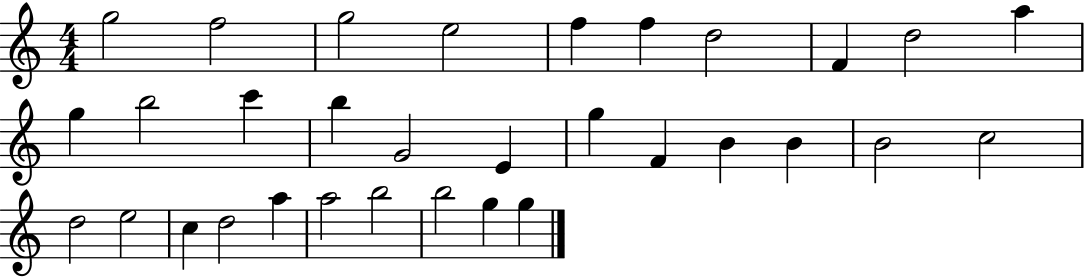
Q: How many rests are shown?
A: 0